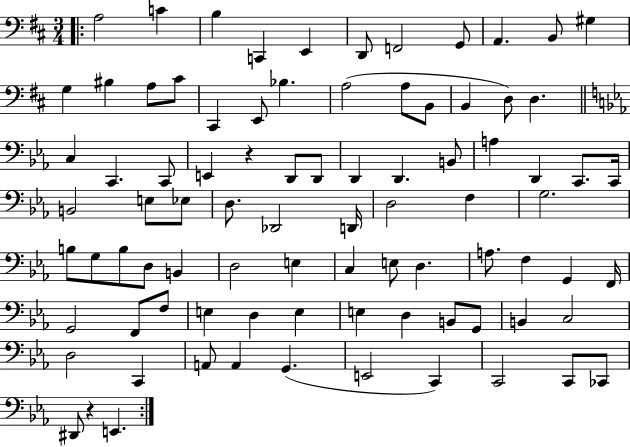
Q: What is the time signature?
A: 3/4